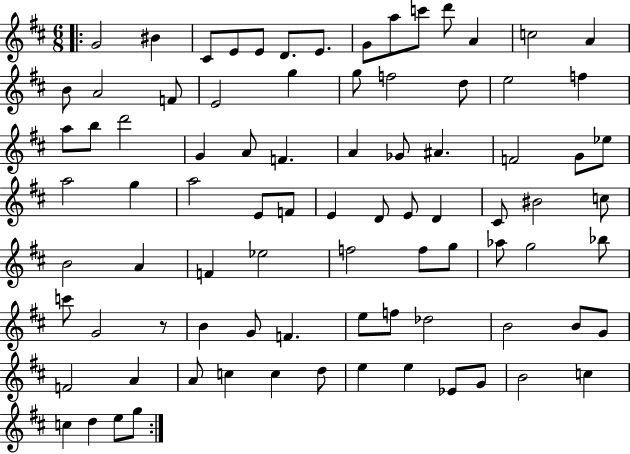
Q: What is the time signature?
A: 6/8